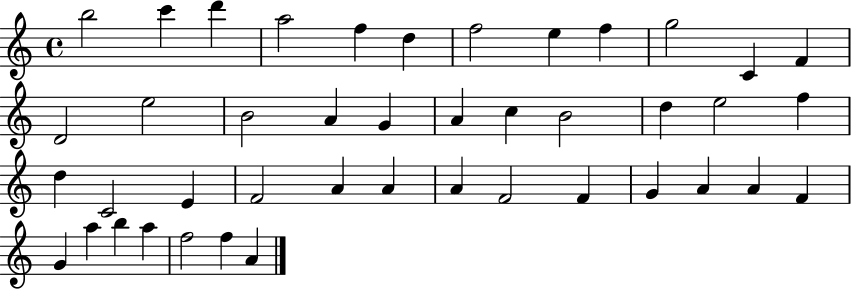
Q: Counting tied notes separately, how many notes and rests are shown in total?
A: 43